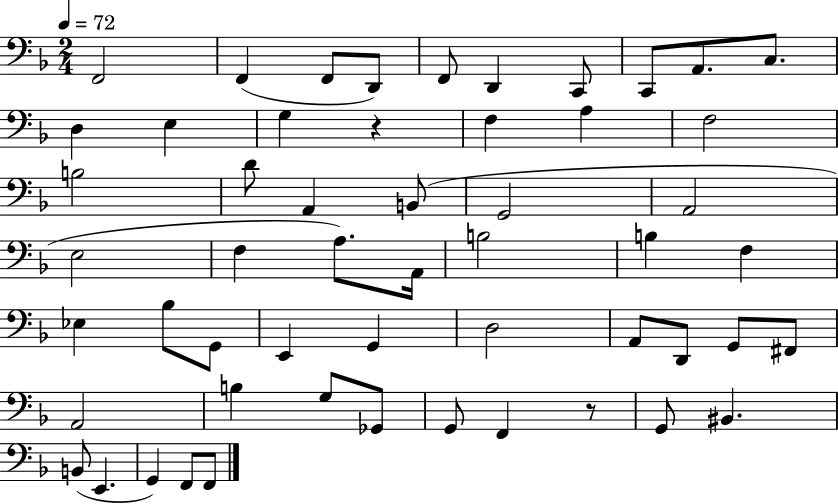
F2/h F2/q F2/e D2/e F2/e D2/q C2/e C2/e A2/e. C3/e. D3/q E3/q G3/q R/q F3/q A3/q F3/h B3/h D4/e A2/q B2/e G2/h A2/h E3/h F3/q A3/e. A2/s B3/h B3/q F3/q Eb3/q Bb3/e G2/e E2/q G2/q D3/h A2/e D2/e G2/e F#2/e A2/h B3/q G3/e Gb2/e G2/e F2/q R/e G2/e B#2/q. B2/e E2/q. G2/q F2/e F2/e